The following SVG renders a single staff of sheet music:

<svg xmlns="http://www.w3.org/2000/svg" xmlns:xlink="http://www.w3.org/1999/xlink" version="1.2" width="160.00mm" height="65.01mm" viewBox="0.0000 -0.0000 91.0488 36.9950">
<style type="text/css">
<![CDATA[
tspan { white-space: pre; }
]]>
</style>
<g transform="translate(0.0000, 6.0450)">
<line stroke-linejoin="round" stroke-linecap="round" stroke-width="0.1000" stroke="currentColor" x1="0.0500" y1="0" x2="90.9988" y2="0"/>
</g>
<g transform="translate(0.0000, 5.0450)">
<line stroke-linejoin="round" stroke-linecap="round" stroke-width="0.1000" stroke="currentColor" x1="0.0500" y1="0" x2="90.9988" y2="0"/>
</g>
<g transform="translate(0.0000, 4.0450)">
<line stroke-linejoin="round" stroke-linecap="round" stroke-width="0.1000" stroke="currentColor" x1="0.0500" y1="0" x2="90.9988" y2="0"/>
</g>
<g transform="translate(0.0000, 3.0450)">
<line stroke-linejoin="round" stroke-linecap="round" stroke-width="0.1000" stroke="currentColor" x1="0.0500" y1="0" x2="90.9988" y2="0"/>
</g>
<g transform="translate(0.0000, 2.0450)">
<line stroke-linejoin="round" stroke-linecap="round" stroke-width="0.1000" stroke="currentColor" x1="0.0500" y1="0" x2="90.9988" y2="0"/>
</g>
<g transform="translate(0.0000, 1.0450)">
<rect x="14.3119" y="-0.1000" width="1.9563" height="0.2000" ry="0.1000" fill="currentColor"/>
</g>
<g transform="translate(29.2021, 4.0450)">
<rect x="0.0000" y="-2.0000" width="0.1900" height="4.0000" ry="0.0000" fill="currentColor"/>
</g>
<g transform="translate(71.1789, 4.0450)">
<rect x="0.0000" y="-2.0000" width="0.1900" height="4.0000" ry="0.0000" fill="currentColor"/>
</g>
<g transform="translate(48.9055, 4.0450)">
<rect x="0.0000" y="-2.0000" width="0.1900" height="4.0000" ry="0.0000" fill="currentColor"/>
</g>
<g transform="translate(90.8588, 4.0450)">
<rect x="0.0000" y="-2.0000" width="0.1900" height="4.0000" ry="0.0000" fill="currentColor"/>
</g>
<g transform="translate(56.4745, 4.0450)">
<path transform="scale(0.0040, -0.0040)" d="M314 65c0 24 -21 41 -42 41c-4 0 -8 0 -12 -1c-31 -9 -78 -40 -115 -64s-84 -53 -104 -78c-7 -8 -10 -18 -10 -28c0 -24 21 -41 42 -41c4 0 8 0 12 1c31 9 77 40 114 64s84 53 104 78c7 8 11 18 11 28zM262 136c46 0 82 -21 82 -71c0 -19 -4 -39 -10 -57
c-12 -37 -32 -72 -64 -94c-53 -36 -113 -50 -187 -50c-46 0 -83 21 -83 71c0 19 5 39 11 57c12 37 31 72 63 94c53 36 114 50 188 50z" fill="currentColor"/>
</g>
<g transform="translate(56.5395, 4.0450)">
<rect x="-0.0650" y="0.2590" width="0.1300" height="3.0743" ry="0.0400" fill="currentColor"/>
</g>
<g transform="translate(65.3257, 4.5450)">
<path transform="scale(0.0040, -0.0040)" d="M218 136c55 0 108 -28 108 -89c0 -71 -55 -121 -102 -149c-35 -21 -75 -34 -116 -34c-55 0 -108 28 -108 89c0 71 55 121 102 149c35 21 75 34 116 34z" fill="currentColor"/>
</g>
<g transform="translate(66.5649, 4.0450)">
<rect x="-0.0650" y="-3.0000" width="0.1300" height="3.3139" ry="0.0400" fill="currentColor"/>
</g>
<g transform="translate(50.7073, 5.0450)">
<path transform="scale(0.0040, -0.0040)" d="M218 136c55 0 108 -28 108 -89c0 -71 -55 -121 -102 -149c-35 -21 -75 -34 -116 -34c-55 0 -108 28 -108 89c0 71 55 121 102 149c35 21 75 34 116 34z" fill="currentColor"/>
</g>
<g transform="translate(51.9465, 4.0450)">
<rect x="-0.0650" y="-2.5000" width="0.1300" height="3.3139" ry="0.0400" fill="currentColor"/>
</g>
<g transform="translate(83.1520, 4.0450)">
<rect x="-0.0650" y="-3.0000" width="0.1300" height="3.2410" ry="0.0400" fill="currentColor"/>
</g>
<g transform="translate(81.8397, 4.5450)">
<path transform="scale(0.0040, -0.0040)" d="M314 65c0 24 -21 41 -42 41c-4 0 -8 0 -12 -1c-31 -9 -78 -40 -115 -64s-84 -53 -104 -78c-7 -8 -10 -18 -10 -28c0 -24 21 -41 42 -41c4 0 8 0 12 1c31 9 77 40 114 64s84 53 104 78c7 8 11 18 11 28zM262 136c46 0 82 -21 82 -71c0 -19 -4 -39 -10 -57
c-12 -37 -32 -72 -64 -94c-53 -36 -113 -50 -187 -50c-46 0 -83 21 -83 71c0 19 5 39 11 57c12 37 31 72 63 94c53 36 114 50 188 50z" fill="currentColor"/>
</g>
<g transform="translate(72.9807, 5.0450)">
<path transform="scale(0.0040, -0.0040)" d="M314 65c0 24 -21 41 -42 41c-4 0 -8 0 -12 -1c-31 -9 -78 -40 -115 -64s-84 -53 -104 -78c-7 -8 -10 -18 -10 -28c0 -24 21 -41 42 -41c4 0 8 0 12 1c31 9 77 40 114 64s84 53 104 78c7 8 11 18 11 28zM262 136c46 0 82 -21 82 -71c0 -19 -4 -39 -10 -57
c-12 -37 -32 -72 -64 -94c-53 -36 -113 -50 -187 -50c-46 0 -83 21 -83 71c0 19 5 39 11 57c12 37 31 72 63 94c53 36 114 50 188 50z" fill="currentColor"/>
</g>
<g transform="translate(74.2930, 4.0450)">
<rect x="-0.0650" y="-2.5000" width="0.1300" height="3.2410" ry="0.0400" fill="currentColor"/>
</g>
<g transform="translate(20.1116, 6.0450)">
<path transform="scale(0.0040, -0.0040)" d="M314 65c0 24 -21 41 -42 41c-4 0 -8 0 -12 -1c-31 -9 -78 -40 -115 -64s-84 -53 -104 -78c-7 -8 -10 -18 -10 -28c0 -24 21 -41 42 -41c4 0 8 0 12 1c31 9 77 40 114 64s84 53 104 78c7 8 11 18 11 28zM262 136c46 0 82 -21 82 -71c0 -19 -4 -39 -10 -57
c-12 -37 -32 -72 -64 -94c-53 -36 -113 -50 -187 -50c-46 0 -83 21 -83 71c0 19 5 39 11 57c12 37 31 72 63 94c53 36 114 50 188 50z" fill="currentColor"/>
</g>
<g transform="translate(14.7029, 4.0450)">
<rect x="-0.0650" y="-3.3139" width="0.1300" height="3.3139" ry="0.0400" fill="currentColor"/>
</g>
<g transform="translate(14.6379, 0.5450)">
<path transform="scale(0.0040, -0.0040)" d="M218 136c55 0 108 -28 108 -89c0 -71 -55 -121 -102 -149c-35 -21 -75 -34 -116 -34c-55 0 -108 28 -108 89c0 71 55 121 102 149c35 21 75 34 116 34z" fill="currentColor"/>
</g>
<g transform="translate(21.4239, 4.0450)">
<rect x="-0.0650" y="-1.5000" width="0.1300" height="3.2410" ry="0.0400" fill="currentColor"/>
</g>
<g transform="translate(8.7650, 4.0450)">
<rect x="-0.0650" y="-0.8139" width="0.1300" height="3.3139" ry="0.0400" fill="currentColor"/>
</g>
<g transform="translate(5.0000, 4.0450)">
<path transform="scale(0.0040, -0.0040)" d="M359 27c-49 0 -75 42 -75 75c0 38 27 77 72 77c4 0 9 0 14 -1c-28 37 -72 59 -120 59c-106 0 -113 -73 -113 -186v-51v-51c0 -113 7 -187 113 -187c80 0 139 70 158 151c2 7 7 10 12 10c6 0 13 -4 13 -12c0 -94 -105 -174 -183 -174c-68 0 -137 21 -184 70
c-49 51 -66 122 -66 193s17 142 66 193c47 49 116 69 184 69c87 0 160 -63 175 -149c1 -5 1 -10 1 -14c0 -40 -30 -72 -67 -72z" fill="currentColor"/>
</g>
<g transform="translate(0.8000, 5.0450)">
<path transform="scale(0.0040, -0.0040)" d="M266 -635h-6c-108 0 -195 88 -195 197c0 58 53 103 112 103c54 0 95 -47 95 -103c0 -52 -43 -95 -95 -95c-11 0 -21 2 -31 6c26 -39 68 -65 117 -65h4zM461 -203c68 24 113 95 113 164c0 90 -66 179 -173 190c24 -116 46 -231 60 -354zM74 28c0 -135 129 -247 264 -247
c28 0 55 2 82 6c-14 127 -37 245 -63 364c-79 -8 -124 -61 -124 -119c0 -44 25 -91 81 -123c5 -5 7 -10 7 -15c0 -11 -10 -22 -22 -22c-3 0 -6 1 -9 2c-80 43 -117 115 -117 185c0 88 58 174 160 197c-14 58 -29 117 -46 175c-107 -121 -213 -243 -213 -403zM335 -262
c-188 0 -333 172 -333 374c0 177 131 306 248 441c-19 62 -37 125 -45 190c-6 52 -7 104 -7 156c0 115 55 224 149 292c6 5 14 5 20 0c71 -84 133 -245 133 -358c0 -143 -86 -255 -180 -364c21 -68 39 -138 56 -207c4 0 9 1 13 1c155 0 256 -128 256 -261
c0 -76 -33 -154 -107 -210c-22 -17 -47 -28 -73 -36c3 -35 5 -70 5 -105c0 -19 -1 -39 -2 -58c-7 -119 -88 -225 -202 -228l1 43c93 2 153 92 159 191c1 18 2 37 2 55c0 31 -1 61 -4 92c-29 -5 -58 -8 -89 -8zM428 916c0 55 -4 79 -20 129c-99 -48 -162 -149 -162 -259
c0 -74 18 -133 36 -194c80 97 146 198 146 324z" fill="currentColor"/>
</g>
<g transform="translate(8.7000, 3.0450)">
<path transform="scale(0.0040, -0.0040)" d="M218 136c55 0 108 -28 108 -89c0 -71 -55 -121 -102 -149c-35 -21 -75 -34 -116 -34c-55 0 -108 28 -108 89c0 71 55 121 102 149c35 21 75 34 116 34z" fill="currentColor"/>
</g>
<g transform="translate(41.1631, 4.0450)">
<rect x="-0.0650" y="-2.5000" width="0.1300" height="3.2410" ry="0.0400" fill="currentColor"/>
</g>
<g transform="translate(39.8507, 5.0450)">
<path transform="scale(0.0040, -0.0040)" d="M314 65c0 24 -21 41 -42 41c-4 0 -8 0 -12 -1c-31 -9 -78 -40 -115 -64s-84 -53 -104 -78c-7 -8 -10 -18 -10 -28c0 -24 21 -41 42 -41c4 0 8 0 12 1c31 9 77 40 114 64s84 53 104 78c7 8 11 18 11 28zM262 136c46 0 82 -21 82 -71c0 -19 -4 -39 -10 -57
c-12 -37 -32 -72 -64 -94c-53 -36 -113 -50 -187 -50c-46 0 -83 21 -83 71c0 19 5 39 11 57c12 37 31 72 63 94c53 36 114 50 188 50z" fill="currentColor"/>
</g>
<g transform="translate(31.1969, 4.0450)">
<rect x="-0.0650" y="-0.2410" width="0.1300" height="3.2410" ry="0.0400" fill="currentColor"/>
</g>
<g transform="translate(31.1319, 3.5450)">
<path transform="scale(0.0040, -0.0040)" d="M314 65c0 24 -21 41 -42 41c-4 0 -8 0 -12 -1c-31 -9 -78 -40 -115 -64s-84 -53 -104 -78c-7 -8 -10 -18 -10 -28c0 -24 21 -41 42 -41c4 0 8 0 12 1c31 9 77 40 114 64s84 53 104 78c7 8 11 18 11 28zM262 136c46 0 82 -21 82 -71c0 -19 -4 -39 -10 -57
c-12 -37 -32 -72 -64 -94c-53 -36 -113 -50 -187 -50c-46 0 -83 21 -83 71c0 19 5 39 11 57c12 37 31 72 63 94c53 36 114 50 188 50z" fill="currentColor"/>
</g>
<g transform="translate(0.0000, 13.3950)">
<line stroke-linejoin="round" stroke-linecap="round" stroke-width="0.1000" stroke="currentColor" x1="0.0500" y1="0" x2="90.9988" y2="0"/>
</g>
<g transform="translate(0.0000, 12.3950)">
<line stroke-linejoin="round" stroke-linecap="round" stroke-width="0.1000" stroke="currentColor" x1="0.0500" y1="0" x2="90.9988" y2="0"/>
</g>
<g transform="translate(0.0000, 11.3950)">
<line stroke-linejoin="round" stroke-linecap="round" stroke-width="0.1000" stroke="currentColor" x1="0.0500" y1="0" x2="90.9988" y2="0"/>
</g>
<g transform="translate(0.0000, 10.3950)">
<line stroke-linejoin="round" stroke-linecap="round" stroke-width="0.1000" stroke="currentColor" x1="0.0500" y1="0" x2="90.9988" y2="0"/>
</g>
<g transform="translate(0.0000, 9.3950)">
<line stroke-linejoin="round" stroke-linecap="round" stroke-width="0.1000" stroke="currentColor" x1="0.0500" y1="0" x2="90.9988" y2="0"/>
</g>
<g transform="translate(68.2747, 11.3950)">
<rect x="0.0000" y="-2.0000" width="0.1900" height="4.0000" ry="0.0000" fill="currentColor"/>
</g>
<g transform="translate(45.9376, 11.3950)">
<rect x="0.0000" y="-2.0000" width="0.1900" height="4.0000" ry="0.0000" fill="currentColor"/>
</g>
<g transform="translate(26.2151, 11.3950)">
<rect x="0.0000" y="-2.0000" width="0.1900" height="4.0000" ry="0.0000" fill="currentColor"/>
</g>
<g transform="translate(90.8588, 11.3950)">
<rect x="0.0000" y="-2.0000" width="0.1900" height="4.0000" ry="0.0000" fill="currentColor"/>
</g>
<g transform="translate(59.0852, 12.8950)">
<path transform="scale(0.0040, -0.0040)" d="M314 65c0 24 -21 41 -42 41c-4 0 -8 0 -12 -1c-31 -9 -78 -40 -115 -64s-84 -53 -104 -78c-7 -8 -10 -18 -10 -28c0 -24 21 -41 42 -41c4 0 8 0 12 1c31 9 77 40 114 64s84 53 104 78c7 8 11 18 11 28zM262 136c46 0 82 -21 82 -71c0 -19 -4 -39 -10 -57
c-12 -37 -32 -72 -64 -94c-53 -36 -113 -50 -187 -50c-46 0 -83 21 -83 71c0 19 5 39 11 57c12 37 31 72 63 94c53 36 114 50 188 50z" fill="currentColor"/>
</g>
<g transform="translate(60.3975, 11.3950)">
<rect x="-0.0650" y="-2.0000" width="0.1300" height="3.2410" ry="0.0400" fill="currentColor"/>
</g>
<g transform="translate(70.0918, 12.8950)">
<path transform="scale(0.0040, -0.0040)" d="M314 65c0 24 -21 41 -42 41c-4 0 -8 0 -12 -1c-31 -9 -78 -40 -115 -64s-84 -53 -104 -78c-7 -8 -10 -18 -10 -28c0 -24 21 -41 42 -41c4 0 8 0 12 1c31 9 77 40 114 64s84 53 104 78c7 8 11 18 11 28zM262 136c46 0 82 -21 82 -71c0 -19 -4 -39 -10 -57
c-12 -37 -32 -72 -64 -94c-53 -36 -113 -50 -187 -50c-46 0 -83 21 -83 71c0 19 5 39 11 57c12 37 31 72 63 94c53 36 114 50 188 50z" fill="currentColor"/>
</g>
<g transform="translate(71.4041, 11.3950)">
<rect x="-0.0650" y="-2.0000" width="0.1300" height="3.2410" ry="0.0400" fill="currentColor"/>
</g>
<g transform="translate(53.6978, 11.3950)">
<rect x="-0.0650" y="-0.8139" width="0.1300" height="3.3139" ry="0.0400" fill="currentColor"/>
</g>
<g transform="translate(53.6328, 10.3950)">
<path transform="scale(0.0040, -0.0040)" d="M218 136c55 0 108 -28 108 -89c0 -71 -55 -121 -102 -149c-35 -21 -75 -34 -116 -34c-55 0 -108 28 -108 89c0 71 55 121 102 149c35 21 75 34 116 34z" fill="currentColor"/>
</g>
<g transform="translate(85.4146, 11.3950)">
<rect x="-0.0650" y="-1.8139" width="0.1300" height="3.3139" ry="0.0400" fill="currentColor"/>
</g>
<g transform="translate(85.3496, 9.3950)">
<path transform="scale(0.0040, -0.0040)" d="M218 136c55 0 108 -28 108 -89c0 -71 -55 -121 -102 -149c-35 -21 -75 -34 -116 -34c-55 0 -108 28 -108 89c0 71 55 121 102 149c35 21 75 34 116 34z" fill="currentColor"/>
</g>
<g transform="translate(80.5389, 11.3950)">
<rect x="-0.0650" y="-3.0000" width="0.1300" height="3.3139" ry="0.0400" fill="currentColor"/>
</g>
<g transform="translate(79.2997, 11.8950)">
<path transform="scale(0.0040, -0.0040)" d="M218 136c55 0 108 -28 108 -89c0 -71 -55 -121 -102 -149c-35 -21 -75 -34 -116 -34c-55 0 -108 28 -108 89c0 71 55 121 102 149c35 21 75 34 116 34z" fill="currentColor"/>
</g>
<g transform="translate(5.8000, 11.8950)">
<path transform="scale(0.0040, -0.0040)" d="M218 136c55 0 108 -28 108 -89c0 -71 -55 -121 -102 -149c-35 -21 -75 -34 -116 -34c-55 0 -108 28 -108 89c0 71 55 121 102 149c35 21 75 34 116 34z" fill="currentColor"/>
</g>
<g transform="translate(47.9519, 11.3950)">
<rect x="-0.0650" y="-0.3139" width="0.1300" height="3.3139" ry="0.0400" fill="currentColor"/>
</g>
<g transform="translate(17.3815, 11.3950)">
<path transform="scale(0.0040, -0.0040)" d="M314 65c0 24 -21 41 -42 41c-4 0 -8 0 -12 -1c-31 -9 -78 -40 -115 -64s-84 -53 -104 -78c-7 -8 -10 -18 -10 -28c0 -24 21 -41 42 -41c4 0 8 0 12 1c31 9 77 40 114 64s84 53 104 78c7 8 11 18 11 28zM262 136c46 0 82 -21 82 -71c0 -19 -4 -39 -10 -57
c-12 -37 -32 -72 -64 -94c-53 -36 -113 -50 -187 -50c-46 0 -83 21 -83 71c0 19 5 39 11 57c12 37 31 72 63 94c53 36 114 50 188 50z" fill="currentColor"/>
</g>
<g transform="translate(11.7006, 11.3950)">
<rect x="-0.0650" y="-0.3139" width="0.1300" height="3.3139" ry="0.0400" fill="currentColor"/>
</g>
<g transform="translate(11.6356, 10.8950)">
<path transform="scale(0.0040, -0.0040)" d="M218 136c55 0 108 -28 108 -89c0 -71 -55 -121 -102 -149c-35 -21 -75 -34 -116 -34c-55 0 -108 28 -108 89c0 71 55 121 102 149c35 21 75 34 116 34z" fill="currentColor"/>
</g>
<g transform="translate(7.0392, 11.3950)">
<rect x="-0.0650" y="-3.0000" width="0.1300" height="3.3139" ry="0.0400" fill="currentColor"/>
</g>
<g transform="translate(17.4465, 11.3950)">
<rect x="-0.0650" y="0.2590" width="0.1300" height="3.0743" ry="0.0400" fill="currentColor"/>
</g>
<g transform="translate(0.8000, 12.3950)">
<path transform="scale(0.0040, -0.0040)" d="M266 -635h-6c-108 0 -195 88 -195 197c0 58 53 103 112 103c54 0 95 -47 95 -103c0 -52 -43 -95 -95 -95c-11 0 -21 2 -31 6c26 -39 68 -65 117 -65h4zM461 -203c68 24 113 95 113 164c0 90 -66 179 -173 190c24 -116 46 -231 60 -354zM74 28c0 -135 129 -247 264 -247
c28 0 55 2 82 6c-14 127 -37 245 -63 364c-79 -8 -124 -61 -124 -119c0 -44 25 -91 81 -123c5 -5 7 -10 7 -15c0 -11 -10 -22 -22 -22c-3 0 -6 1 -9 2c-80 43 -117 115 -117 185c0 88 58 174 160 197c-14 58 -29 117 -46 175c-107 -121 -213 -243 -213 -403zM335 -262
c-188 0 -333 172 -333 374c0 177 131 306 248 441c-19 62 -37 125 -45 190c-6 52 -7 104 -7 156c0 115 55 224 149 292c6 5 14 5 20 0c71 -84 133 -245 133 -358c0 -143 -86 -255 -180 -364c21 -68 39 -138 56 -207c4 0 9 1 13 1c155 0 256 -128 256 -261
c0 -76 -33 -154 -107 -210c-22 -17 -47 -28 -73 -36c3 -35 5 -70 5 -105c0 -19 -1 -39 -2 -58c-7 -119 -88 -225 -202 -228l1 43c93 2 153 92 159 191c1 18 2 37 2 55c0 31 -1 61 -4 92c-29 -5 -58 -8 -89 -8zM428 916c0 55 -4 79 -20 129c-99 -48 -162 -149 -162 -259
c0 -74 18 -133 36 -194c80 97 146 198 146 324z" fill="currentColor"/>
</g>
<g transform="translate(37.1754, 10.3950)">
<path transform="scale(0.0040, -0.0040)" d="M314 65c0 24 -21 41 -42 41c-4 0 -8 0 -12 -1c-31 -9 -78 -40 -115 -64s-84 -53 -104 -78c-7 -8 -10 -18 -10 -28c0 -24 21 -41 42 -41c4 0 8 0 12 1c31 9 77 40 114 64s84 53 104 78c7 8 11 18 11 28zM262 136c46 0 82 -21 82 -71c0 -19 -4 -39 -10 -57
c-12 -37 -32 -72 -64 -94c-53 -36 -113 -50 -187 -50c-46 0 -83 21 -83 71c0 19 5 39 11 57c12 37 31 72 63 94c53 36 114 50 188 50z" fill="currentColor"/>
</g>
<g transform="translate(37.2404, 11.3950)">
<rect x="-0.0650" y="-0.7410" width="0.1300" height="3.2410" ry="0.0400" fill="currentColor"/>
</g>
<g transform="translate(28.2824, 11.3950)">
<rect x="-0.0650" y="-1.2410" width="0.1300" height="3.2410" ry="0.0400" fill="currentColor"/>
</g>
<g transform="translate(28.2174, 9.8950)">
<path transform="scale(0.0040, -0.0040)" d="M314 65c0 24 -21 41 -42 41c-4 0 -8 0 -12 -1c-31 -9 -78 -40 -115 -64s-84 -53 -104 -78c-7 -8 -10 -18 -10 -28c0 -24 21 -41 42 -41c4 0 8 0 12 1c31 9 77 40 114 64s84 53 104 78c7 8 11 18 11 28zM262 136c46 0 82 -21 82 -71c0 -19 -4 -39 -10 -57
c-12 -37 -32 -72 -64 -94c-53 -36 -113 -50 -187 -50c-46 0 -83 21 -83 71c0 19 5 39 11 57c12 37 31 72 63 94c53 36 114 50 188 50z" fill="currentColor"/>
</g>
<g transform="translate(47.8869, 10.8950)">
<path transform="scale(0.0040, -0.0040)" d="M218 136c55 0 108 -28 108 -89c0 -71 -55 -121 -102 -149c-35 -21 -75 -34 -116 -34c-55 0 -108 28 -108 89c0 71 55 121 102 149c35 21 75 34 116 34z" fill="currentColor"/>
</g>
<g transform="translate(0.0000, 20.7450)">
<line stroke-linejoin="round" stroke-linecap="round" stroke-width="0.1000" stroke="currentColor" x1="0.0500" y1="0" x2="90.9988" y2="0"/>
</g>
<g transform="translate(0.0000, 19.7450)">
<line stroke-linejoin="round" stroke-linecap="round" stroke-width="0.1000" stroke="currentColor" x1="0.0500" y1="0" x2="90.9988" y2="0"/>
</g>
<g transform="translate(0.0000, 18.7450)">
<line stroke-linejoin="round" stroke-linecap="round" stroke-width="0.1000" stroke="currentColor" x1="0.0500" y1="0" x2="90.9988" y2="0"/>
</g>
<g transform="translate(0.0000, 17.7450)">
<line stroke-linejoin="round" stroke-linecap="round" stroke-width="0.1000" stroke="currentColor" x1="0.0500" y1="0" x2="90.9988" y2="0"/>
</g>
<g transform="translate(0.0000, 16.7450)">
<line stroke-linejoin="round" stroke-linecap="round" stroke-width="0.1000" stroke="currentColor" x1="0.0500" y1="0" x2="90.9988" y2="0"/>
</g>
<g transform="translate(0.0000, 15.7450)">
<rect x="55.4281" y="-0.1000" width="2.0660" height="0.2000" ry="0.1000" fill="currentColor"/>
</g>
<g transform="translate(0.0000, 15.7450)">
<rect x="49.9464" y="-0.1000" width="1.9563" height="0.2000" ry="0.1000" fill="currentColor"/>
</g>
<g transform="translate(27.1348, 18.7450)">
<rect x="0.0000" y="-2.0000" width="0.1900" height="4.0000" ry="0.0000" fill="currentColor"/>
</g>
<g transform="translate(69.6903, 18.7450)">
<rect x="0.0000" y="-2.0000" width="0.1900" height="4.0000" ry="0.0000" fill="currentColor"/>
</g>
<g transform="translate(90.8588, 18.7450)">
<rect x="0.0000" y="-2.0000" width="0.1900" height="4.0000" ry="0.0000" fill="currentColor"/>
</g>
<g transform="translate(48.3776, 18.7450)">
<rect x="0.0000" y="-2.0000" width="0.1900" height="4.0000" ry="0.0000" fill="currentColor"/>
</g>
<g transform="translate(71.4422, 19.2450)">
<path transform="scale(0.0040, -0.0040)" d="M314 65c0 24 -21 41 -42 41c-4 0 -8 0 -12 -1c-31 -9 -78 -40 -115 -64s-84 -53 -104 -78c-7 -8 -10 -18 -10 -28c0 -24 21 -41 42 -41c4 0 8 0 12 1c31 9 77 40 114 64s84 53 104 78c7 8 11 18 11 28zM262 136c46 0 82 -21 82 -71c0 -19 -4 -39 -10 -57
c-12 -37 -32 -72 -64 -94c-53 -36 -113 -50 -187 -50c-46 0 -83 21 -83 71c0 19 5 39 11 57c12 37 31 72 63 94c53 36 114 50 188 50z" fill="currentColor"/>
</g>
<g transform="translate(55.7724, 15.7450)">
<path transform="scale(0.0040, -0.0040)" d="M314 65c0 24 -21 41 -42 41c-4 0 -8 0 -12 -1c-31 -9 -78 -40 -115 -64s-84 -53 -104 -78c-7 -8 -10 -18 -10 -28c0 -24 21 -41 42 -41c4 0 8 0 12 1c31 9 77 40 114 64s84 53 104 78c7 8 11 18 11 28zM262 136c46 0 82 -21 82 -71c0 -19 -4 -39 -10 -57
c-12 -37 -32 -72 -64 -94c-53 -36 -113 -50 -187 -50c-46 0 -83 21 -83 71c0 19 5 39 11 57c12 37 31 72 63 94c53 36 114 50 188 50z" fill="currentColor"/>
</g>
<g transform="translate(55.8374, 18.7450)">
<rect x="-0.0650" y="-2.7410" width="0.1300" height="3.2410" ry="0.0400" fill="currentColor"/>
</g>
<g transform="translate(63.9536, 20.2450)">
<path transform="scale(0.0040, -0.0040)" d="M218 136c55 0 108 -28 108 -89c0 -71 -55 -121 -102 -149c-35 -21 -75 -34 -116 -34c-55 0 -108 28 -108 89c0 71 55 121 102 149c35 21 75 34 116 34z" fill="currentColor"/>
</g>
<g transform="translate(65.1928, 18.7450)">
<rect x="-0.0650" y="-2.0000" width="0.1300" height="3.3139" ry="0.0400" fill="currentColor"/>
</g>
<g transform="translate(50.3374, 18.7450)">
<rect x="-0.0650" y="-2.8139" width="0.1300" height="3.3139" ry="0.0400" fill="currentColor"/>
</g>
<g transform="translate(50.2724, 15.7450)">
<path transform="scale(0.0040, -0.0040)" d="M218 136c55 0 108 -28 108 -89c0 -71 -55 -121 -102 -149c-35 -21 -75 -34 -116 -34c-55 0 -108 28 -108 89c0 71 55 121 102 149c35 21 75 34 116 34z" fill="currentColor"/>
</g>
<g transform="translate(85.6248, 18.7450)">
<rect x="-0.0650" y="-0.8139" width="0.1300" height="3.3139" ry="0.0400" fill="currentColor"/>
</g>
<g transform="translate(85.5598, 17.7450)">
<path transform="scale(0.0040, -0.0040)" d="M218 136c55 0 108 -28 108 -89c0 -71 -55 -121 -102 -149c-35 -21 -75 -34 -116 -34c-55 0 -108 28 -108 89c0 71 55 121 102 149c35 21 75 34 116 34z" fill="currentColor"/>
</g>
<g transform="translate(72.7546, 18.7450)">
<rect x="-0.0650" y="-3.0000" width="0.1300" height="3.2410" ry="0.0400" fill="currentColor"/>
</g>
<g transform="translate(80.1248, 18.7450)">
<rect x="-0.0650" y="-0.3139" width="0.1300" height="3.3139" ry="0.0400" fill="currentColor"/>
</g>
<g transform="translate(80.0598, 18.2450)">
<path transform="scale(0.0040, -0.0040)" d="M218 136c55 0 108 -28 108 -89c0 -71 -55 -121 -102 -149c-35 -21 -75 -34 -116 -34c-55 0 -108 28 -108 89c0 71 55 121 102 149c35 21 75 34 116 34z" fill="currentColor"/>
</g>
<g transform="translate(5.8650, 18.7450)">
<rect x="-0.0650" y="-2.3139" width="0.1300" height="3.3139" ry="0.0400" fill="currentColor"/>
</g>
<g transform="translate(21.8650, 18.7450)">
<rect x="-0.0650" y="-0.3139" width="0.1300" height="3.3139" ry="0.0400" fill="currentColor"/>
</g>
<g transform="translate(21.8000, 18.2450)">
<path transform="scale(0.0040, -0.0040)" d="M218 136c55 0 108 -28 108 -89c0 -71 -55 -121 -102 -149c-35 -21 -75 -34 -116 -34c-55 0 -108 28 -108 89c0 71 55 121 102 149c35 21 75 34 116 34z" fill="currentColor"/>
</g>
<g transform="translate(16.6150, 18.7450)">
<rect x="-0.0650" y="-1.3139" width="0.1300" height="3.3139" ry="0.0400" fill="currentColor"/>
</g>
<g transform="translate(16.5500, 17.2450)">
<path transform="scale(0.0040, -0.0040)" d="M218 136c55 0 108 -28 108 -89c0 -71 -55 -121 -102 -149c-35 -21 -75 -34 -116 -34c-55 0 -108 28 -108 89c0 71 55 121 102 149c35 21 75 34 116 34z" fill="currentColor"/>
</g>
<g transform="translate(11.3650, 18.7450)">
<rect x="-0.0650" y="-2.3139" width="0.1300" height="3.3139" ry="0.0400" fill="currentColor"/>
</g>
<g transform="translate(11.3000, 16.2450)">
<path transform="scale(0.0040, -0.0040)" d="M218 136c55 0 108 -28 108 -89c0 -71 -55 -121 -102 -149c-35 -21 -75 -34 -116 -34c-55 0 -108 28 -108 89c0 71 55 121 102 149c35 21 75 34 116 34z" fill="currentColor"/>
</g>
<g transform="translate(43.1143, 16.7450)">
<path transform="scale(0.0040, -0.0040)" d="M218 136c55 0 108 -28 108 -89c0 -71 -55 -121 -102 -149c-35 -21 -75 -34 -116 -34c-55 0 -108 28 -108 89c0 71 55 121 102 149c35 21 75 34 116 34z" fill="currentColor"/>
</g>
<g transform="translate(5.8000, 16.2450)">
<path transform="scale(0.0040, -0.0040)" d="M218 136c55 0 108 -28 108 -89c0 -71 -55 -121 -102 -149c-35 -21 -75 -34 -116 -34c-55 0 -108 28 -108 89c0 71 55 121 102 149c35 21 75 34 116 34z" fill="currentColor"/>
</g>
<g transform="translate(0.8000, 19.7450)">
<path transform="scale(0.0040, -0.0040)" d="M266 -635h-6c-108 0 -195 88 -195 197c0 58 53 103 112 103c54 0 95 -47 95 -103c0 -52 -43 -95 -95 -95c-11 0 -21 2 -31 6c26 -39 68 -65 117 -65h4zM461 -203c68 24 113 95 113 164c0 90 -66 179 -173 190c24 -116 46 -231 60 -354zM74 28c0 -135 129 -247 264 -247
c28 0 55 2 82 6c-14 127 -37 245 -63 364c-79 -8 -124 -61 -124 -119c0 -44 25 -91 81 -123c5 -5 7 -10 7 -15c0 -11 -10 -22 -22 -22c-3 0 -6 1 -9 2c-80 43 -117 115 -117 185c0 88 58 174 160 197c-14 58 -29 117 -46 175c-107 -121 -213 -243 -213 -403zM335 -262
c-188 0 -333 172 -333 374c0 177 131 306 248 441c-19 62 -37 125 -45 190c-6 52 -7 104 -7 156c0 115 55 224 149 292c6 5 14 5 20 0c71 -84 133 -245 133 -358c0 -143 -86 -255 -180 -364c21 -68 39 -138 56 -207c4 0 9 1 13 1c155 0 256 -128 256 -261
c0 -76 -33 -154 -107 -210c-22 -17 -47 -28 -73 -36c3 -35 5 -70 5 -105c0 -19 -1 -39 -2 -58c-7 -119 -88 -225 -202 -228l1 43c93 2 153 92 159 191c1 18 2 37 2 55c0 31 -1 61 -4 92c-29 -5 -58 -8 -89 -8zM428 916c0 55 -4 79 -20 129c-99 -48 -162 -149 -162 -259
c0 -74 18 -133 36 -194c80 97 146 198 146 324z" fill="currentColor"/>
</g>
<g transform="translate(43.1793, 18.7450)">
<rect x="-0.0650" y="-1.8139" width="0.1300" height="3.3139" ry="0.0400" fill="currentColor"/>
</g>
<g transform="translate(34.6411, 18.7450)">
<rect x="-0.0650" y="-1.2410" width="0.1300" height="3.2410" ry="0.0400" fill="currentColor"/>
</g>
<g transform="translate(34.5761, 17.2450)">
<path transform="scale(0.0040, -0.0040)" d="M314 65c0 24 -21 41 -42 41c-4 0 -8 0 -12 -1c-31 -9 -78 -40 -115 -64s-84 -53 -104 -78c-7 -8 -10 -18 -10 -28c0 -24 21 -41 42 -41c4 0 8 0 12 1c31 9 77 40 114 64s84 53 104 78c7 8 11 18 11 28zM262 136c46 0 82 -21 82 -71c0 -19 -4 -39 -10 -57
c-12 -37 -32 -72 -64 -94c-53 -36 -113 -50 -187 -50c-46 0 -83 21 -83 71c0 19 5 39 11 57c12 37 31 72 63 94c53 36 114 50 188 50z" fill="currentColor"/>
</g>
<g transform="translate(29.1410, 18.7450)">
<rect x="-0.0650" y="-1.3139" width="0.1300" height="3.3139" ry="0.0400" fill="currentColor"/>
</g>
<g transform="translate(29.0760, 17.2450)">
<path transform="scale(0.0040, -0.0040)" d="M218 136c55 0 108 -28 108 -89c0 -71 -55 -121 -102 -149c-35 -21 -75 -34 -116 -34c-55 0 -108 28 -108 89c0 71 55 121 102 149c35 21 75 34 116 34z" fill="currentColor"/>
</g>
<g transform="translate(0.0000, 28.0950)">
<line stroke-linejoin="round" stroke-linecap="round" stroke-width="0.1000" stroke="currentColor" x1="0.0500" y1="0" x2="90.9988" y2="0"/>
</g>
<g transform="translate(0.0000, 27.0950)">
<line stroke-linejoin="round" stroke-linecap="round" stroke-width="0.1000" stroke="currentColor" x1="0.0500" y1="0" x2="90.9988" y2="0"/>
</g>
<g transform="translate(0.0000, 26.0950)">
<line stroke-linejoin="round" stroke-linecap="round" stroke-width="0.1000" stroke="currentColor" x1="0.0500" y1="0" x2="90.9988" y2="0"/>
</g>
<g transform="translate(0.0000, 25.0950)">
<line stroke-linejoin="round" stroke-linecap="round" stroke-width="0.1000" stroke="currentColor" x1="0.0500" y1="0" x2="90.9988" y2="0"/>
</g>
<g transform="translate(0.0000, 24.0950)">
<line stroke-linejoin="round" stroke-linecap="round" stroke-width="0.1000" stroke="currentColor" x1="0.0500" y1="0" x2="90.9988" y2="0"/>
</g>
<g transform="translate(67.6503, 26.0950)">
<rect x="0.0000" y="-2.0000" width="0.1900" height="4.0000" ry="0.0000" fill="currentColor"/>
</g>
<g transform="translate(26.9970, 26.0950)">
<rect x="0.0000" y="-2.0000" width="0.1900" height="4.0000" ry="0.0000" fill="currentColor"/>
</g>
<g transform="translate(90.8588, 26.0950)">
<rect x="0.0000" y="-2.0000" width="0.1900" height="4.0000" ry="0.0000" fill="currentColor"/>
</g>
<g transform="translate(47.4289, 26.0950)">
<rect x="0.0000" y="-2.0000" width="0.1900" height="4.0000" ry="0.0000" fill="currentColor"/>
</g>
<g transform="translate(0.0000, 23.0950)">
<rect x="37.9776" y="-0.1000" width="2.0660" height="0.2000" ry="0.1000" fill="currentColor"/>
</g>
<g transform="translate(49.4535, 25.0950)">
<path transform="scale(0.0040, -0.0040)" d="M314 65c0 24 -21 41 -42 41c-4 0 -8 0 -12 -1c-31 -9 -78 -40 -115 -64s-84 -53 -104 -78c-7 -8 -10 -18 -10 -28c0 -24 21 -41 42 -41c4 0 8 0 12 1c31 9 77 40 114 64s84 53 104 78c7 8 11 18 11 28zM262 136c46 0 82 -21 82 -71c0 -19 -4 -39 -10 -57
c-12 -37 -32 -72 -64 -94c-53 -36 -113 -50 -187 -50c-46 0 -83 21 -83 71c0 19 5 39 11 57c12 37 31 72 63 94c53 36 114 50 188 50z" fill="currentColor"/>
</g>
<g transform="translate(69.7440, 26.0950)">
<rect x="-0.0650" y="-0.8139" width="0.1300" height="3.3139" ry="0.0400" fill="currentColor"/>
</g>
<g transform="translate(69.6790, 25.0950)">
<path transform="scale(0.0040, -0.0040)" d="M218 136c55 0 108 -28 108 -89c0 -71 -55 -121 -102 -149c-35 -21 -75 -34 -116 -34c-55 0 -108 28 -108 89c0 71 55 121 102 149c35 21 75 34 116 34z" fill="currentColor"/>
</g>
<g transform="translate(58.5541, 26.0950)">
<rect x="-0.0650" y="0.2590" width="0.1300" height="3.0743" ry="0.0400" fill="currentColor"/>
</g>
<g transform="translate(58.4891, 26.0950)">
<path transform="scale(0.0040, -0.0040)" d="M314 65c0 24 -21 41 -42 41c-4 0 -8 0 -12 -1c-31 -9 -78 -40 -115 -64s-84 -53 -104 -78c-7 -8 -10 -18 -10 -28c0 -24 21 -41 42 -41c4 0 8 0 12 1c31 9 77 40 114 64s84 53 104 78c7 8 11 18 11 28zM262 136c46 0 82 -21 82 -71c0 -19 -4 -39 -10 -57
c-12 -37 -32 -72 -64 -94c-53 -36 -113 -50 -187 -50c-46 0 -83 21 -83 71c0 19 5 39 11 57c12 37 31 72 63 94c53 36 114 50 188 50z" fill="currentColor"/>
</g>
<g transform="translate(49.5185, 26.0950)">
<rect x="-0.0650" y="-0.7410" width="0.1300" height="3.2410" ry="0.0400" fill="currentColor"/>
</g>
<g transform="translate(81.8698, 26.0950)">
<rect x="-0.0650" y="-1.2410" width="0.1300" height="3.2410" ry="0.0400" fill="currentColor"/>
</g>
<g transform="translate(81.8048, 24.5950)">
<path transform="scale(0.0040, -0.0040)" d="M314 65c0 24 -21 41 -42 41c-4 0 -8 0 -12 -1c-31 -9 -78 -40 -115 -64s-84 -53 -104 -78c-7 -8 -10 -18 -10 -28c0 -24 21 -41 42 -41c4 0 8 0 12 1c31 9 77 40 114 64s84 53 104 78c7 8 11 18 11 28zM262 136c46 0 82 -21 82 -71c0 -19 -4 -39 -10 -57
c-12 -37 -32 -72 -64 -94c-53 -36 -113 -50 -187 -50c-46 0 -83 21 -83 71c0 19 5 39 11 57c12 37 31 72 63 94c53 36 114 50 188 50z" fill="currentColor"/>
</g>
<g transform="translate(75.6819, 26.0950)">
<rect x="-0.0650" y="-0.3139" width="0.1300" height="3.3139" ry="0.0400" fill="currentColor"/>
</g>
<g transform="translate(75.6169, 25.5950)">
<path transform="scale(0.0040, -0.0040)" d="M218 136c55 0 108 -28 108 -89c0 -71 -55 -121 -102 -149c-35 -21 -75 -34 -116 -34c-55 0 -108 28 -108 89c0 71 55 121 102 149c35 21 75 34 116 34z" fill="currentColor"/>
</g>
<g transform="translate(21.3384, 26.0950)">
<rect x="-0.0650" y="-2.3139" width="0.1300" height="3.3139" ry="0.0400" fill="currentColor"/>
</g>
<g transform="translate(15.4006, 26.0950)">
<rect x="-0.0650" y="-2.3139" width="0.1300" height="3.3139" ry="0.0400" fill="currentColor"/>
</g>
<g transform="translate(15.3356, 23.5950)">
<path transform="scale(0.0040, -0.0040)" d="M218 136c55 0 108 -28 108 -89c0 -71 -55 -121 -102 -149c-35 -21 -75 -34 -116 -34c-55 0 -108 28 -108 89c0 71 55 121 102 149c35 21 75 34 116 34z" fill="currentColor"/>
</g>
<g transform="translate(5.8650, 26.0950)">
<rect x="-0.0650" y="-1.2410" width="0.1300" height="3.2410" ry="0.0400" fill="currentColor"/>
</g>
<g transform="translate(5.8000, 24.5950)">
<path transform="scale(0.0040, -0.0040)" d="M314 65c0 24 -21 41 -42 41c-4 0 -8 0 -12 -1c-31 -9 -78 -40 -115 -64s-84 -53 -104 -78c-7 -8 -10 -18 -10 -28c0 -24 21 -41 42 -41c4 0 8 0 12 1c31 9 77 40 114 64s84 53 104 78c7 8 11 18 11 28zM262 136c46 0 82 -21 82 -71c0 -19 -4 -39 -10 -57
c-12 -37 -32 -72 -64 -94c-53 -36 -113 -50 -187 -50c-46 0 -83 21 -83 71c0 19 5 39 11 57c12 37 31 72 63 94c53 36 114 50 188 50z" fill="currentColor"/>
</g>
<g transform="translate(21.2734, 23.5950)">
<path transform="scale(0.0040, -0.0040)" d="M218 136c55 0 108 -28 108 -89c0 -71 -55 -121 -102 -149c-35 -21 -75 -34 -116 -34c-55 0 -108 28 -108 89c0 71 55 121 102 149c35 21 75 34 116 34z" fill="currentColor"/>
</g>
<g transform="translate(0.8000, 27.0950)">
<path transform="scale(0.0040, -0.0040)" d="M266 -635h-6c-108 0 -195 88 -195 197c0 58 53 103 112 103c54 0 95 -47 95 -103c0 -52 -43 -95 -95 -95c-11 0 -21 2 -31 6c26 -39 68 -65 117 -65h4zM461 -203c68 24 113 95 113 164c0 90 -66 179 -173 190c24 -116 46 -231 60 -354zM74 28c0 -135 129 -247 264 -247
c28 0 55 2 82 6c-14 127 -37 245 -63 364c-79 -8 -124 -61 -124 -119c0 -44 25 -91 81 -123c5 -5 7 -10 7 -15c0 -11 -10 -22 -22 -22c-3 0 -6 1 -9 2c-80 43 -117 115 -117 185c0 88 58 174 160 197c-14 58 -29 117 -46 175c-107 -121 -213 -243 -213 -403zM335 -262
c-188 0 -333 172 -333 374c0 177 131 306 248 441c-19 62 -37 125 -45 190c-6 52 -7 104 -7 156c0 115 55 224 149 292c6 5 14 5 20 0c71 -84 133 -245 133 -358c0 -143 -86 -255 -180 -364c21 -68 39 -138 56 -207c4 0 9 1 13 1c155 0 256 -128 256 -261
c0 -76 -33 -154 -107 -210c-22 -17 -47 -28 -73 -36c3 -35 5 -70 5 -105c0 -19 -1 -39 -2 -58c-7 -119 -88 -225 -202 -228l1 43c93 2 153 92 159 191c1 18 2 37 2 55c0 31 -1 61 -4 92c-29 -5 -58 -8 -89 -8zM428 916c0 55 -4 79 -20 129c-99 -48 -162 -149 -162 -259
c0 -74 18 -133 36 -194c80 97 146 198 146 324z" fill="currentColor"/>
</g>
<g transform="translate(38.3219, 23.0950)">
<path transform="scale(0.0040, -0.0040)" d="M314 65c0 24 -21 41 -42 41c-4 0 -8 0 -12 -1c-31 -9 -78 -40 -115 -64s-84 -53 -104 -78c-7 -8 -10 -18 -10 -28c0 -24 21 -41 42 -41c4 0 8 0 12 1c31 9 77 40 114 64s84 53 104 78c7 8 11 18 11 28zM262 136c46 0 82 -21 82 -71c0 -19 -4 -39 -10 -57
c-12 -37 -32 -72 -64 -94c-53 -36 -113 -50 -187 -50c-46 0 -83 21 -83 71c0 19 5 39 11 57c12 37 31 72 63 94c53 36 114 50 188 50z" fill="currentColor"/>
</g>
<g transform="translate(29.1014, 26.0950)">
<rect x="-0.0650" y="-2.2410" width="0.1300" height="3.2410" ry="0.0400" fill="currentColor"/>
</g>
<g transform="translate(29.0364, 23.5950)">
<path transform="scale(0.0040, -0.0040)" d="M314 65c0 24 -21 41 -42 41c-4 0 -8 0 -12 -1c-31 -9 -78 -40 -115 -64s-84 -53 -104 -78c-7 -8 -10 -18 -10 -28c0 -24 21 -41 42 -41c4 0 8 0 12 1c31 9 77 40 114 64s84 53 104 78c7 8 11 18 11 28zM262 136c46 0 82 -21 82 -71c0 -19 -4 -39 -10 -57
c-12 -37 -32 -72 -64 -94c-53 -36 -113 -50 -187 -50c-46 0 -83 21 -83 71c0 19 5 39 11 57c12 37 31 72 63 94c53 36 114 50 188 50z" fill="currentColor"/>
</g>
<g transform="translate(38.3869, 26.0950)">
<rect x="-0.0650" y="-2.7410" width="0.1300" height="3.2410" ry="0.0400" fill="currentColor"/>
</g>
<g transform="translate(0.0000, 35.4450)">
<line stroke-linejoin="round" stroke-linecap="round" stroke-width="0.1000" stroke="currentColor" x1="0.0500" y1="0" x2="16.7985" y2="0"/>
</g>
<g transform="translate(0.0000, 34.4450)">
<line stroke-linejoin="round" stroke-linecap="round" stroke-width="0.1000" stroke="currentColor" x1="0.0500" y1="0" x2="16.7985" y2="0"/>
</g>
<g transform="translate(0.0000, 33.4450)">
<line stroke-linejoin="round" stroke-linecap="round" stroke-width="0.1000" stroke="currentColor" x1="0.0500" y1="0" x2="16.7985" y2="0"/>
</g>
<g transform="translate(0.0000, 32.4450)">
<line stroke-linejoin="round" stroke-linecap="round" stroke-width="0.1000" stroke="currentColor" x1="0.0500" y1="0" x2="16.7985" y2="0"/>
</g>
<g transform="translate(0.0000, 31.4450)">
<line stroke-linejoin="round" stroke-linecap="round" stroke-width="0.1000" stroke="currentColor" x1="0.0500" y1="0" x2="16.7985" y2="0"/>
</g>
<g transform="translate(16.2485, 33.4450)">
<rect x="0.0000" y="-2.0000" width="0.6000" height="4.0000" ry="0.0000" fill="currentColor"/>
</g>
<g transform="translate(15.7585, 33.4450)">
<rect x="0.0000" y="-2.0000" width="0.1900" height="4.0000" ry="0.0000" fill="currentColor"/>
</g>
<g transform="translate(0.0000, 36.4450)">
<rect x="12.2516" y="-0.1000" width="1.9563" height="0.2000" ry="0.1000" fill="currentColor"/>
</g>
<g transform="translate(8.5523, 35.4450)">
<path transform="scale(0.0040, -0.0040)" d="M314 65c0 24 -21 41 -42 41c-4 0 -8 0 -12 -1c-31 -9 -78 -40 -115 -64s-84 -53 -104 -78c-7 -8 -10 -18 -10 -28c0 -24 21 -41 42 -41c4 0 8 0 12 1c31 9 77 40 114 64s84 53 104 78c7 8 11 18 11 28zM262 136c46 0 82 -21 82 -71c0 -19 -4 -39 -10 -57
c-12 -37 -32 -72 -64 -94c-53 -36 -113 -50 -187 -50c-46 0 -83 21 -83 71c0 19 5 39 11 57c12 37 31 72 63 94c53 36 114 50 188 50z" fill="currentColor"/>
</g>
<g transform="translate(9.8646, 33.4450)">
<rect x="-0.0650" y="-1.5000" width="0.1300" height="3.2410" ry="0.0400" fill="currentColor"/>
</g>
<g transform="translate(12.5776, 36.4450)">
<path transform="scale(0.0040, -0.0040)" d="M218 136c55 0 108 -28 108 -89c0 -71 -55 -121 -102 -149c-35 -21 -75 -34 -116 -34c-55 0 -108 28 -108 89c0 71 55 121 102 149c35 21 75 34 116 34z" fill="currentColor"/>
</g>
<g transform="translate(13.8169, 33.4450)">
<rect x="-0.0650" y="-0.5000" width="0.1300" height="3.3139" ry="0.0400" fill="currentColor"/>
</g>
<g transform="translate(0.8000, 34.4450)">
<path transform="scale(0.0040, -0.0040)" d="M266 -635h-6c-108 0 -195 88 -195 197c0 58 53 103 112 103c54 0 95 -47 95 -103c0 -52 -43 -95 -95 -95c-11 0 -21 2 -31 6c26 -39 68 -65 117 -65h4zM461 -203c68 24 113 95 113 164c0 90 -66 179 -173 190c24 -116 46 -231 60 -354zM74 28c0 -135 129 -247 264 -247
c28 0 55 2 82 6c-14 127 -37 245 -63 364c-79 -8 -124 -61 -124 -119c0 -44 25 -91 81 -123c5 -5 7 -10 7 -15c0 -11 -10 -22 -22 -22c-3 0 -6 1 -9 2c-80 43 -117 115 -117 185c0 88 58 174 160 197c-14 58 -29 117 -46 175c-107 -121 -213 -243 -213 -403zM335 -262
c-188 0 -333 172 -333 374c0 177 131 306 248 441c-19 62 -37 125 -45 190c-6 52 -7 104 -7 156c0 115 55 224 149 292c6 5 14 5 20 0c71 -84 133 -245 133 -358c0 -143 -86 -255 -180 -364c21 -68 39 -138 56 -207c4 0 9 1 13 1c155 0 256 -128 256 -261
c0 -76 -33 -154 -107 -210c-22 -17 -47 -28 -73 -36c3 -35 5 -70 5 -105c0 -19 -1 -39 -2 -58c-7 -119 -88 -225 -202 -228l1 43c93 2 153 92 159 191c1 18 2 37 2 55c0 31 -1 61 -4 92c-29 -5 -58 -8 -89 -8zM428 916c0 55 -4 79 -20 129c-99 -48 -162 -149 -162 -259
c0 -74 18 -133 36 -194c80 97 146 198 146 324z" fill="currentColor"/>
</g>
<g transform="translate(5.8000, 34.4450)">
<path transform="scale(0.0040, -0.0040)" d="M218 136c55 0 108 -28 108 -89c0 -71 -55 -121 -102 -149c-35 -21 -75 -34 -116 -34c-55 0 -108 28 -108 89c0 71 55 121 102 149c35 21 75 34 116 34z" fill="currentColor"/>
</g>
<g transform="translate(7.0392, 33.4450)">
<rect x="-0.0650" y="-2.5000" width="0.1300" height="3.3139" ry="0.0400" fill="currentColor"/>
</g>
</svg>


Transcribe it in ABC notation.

X:1
T:
M:C
L:1/8
K:C
d2 b2 E4 | c4 G4 | G2 B4 A2 | G4 A4 |
A2 c2 B4 | e4 d4 | c2 d2 F4 | F4 A2 f2 |
g2 g2 e2 c2 | e2 e4 f2 | a2 a4 F2 | A4 c2 d2 |
e4 g2 g2 | g4 a4 | d4 B4 | d2 c2 e4 |
G2 E4 C2 |]